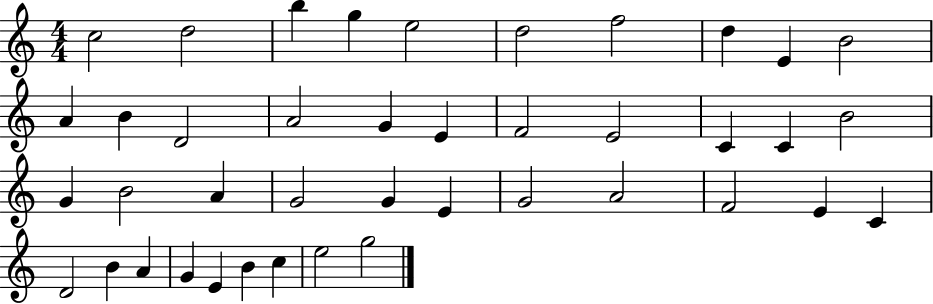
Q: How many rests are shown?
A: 0